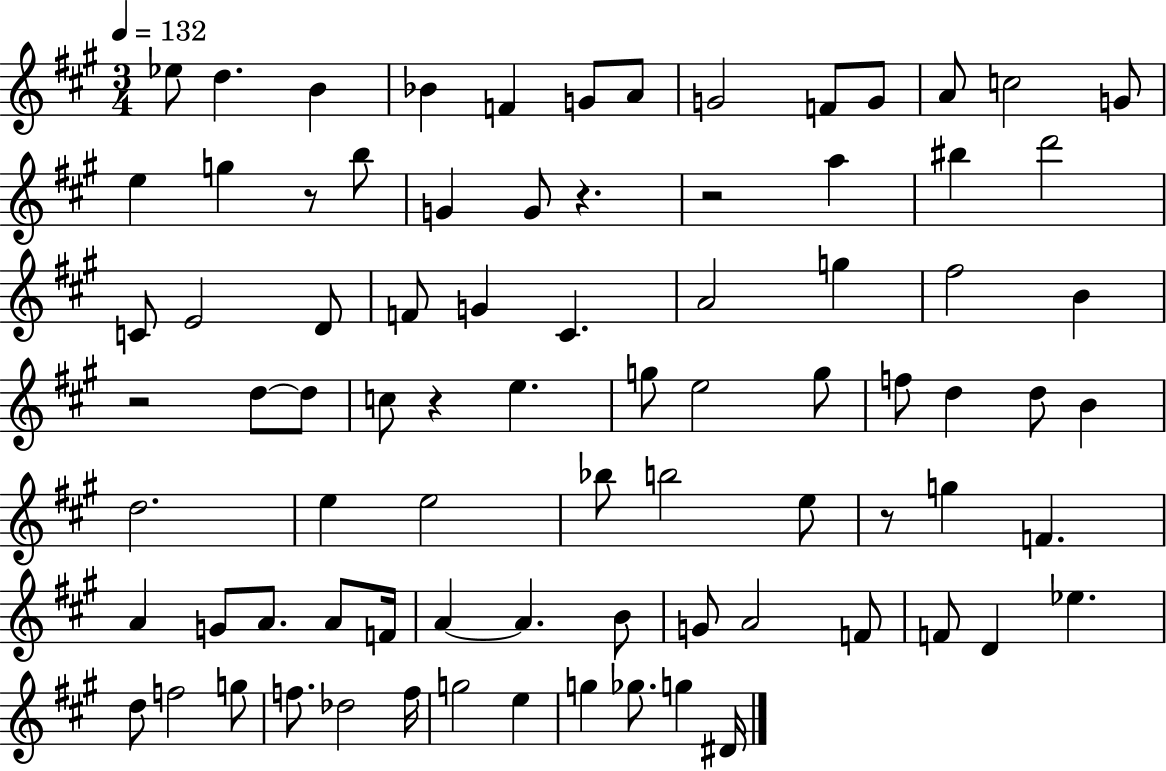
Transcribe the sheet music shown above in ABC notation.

X:1
T:
M:3/4
L:1/8
Q:1/4=132
K:A
_e d3 B2 | _B2 =F2 =G A | =G4 =F =G | A =c4 =G |
e2 =g2 z b | =G2 =G z3 | z4 a2 | ^b2 d'4 |
=C E4 D | =F =G2 C3 | A4 =g2 | f4 B2 |
z4 d- d | =c z2 e3 | =g e4 =g | =f d2 d B2 |
d6 | e2 e4 | _b =b4 e | z =g2 =F3 |
A2 =G A3/2 A =F/2 | A2- A3 B | =G A4 =F | =F D2 _e3 |
d =f4 =g | =f3/2 _d4 =f/2 | =g4 e2 | =g2 _g3/2 =g2 ^D/2 |]